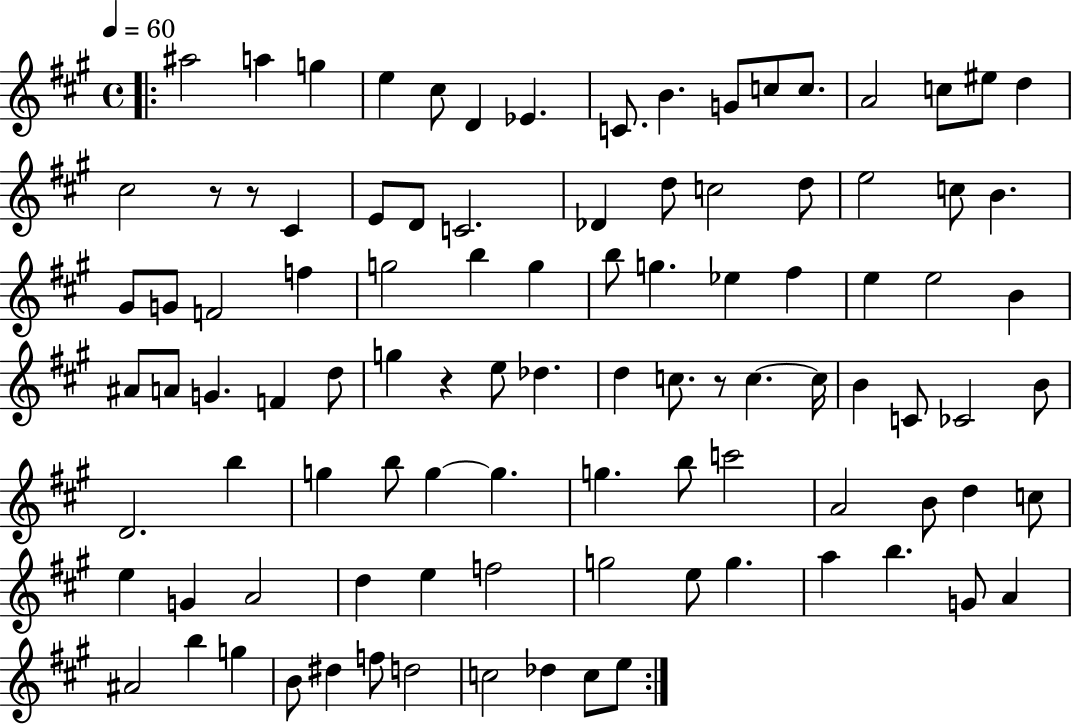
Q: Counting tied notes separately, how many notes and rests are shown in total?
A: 99